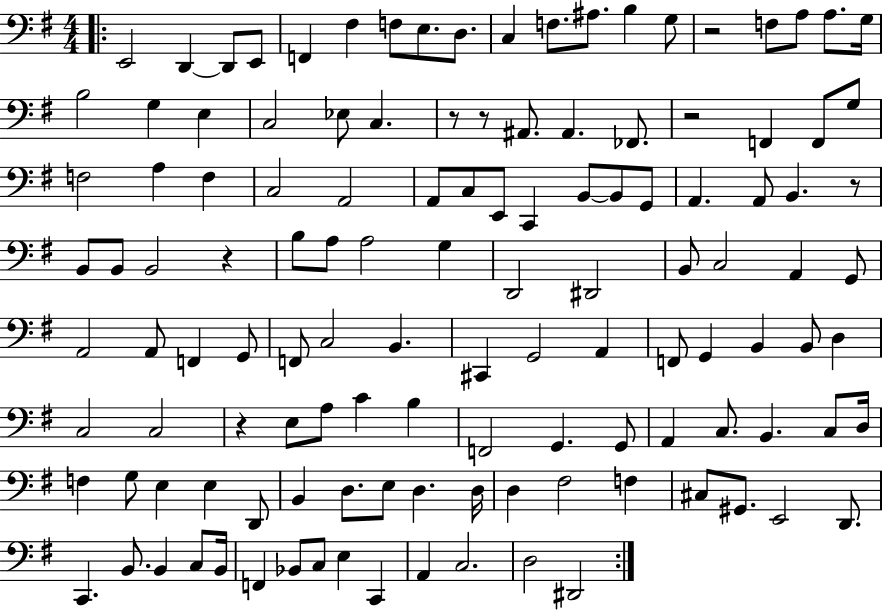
X:1
T:
M:4/4
L:1/8
K:G clef=bass
|: E,,4 D,,2- D,, E,, | =F,,2 ^F,2 =F, E,3/2 D,3/2 | C,2 =F,3/2 ^A,3/2 B,2 G, | z4 =F, A, A,3/2 G,/2 |
B,4 G,2 E,2 | C,4 _E, C,3 | z z ^A,,3/2 ^A,,3 _F,,3/2 | z4 =F,,2 =F,, G, |
=F,4 A,2 =F,2 | C,4 A,,4 | A,, C, E,, C,,2 B,,- B,, G,, | A,,3 A,, B,,3 z |
B,, B,, B,,4 z2 | B, A, A,4 G,2 | D,,4 ^D,,4 | B,, C,4 A,,2 G,, |
A,,4 A,, =F,,2 G,, | =F,, C,4 B,,3 | ^C,,2 G,,4 A,,2 | =F,, G,,2 B,,2 B,, D,2 |
C,4 C,4 | z2 E, A, C2 B,2 | =F,,4 G,,3 G,, | A,,2 C,3/2 B,,3 C, D,/2 |
=F,2 G, E,2 E,2 D,, | B,,2 D,3/2 E, D,3 D,/2 | D,2 F,4 =F,2 | ^C, ^G,,3/2 E,,4 D,,3/2 |
C,,3 B,,3/2 B,,2 C, B,,/2 | =F,,2 _B,, C, E,2 C,,2 | A,,2 C,6 | D,4 ^D,,4 :|